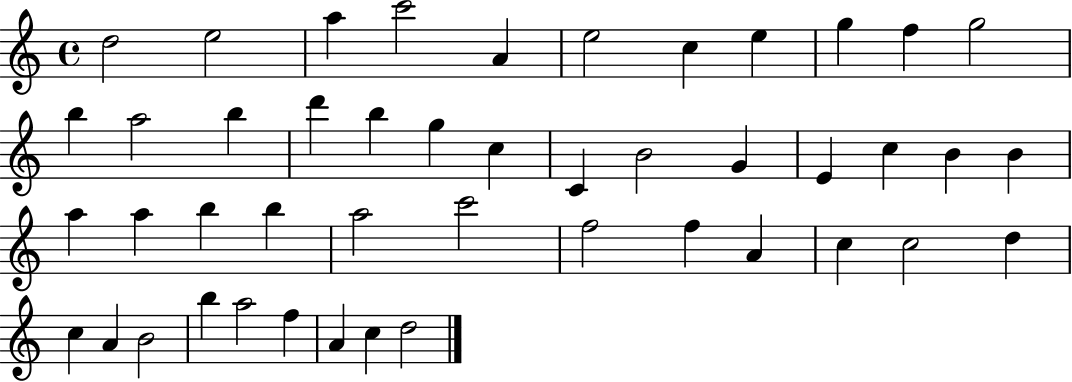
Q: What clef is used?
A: treble